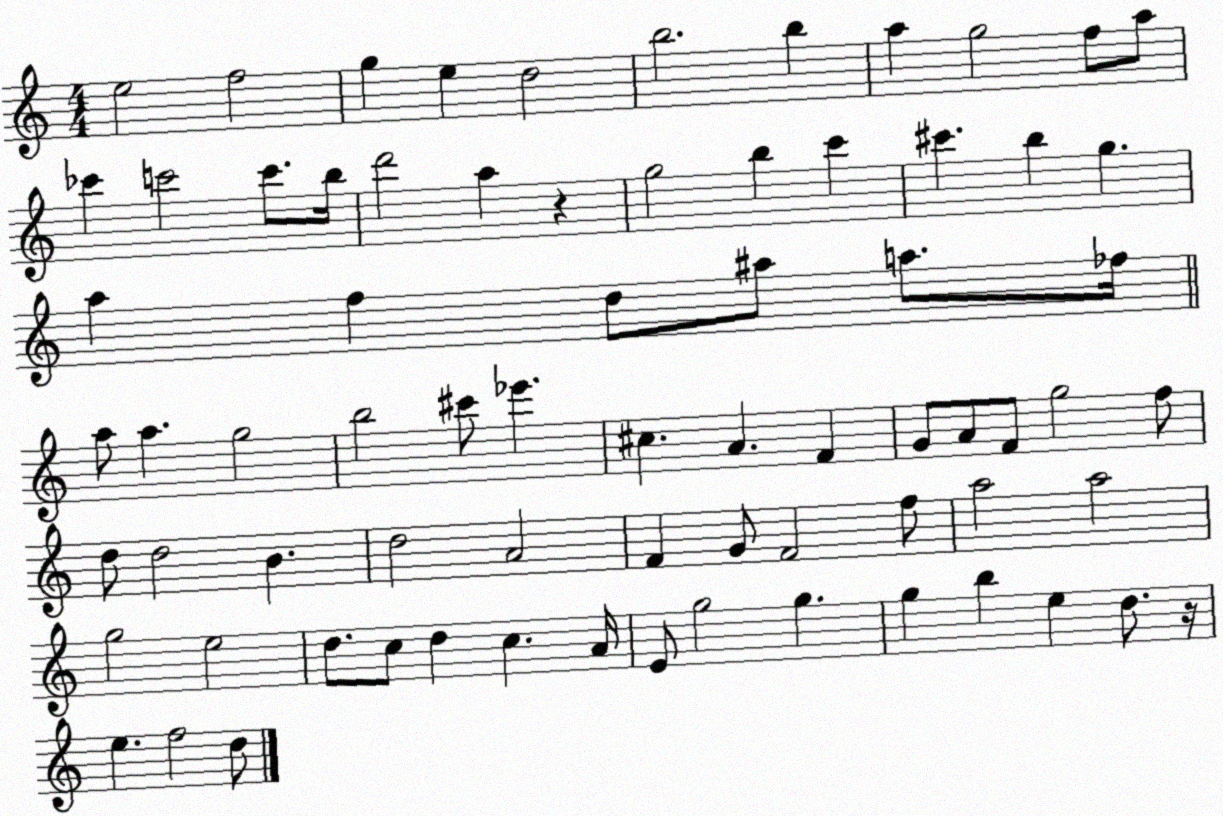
X:1
T:
M:4/4
L:1/8
K:C
e4 f4 | g2 e2 d4 | b6 b2 | a2 g4 f a |
_c'2 =c'4 =c'3/2 b/2 | d'4 a2 z2 | g4 b2 c'2 | ^c'3 b2 g3 |
a2 f2 d ^a =a3/2 _f/2 ||
K:Am
a a3 g4 | b4 ^c' _e'3 | ^c3 A3 F2 | G A F g4 f |
d d4 B3 | d4 A4 | F2 G F4 f | a4 a4 |
g4 e4 | d3/2 c d2 c3 A/2 | E g4 g3 | g2 b2 e2 d3/2 z/2 |
e3 f4 d |]